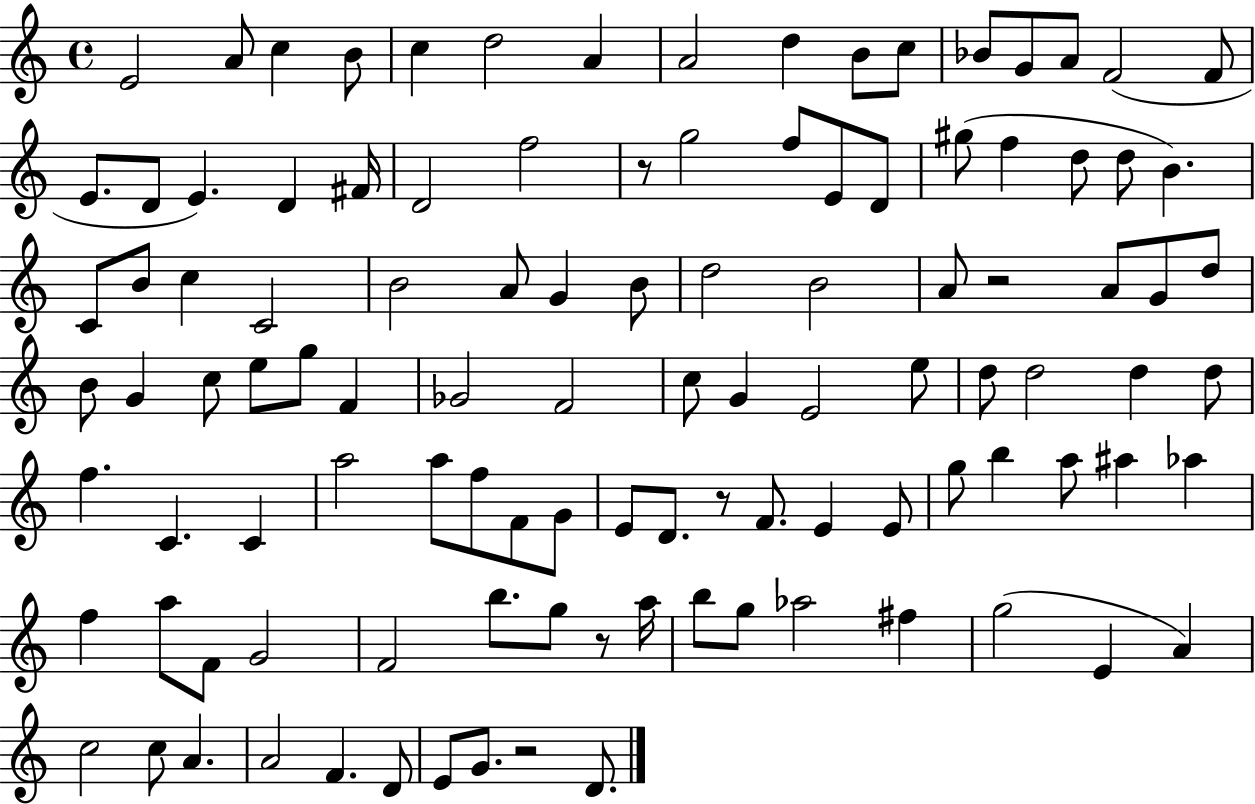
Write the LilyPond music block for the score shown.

{
  \clef treble
  \time 4/4
  \defaultTimeSignature
  \key c \major
  e'2 a'8 c''4 b'8 | c''4 d''2 a'4 | a'2 d''4 b'8 c''8 | bes'8 g'8 a'8 f'2( f'8 | \break e'8. d'8 e'4.) d'4 fis'16 | d'2 f''2 | r8 g''2 f''8 e'8 d'8 | gis''8( f''4 d''8 d''8 b'4.) | \break c'8 b'8 c''4 c'2 | b'2 a'8 g'4 b'8 | d''2 b'2 | a'8 r2 a'8 g'8 d''8 | \break b'8 g'4 c''8 e''8 g''8 f'4 | ges'2 f'2 | c''8 g'4 e'2 e''8 | d''8 d''2 d''4 d''8 | \break f''4. c'4. c'4 | a''2 a''8 f''8 f'8 g'8 | e'8 d'8. r8 f'8. e'4 e'8 | g''8 b''4 a''8 ais''4 aes''4 | \break f''4 a''8 f'8 g'2 | f'2 b''8. g''8 r8 a''16 | b''8 g''8 aes''2 fis''4 | g''2( e'4 a'4) | \break c''2 c''8 a'4. | a'2 f'4. d'8 | e'8 g'8. r2 d'8. | \bar "|."
}